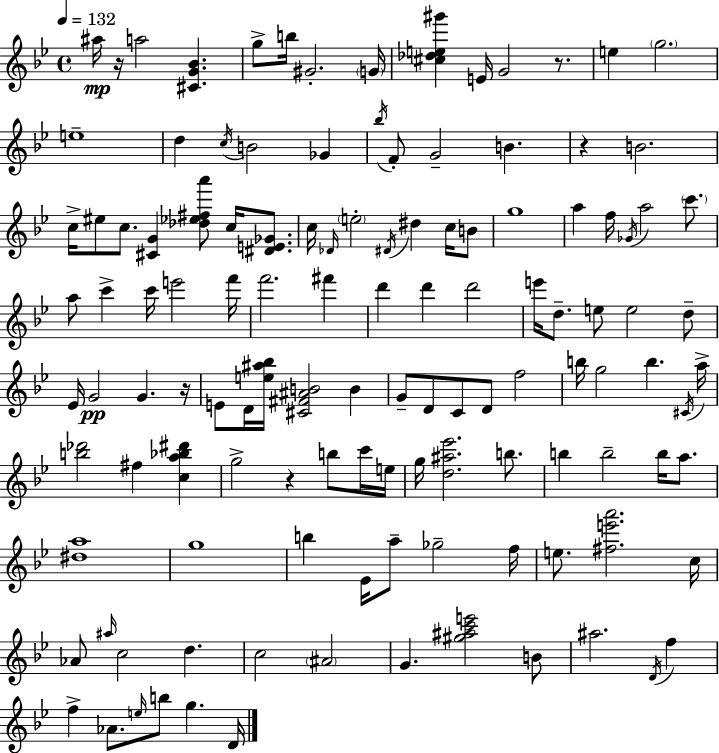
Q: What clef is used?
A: treble